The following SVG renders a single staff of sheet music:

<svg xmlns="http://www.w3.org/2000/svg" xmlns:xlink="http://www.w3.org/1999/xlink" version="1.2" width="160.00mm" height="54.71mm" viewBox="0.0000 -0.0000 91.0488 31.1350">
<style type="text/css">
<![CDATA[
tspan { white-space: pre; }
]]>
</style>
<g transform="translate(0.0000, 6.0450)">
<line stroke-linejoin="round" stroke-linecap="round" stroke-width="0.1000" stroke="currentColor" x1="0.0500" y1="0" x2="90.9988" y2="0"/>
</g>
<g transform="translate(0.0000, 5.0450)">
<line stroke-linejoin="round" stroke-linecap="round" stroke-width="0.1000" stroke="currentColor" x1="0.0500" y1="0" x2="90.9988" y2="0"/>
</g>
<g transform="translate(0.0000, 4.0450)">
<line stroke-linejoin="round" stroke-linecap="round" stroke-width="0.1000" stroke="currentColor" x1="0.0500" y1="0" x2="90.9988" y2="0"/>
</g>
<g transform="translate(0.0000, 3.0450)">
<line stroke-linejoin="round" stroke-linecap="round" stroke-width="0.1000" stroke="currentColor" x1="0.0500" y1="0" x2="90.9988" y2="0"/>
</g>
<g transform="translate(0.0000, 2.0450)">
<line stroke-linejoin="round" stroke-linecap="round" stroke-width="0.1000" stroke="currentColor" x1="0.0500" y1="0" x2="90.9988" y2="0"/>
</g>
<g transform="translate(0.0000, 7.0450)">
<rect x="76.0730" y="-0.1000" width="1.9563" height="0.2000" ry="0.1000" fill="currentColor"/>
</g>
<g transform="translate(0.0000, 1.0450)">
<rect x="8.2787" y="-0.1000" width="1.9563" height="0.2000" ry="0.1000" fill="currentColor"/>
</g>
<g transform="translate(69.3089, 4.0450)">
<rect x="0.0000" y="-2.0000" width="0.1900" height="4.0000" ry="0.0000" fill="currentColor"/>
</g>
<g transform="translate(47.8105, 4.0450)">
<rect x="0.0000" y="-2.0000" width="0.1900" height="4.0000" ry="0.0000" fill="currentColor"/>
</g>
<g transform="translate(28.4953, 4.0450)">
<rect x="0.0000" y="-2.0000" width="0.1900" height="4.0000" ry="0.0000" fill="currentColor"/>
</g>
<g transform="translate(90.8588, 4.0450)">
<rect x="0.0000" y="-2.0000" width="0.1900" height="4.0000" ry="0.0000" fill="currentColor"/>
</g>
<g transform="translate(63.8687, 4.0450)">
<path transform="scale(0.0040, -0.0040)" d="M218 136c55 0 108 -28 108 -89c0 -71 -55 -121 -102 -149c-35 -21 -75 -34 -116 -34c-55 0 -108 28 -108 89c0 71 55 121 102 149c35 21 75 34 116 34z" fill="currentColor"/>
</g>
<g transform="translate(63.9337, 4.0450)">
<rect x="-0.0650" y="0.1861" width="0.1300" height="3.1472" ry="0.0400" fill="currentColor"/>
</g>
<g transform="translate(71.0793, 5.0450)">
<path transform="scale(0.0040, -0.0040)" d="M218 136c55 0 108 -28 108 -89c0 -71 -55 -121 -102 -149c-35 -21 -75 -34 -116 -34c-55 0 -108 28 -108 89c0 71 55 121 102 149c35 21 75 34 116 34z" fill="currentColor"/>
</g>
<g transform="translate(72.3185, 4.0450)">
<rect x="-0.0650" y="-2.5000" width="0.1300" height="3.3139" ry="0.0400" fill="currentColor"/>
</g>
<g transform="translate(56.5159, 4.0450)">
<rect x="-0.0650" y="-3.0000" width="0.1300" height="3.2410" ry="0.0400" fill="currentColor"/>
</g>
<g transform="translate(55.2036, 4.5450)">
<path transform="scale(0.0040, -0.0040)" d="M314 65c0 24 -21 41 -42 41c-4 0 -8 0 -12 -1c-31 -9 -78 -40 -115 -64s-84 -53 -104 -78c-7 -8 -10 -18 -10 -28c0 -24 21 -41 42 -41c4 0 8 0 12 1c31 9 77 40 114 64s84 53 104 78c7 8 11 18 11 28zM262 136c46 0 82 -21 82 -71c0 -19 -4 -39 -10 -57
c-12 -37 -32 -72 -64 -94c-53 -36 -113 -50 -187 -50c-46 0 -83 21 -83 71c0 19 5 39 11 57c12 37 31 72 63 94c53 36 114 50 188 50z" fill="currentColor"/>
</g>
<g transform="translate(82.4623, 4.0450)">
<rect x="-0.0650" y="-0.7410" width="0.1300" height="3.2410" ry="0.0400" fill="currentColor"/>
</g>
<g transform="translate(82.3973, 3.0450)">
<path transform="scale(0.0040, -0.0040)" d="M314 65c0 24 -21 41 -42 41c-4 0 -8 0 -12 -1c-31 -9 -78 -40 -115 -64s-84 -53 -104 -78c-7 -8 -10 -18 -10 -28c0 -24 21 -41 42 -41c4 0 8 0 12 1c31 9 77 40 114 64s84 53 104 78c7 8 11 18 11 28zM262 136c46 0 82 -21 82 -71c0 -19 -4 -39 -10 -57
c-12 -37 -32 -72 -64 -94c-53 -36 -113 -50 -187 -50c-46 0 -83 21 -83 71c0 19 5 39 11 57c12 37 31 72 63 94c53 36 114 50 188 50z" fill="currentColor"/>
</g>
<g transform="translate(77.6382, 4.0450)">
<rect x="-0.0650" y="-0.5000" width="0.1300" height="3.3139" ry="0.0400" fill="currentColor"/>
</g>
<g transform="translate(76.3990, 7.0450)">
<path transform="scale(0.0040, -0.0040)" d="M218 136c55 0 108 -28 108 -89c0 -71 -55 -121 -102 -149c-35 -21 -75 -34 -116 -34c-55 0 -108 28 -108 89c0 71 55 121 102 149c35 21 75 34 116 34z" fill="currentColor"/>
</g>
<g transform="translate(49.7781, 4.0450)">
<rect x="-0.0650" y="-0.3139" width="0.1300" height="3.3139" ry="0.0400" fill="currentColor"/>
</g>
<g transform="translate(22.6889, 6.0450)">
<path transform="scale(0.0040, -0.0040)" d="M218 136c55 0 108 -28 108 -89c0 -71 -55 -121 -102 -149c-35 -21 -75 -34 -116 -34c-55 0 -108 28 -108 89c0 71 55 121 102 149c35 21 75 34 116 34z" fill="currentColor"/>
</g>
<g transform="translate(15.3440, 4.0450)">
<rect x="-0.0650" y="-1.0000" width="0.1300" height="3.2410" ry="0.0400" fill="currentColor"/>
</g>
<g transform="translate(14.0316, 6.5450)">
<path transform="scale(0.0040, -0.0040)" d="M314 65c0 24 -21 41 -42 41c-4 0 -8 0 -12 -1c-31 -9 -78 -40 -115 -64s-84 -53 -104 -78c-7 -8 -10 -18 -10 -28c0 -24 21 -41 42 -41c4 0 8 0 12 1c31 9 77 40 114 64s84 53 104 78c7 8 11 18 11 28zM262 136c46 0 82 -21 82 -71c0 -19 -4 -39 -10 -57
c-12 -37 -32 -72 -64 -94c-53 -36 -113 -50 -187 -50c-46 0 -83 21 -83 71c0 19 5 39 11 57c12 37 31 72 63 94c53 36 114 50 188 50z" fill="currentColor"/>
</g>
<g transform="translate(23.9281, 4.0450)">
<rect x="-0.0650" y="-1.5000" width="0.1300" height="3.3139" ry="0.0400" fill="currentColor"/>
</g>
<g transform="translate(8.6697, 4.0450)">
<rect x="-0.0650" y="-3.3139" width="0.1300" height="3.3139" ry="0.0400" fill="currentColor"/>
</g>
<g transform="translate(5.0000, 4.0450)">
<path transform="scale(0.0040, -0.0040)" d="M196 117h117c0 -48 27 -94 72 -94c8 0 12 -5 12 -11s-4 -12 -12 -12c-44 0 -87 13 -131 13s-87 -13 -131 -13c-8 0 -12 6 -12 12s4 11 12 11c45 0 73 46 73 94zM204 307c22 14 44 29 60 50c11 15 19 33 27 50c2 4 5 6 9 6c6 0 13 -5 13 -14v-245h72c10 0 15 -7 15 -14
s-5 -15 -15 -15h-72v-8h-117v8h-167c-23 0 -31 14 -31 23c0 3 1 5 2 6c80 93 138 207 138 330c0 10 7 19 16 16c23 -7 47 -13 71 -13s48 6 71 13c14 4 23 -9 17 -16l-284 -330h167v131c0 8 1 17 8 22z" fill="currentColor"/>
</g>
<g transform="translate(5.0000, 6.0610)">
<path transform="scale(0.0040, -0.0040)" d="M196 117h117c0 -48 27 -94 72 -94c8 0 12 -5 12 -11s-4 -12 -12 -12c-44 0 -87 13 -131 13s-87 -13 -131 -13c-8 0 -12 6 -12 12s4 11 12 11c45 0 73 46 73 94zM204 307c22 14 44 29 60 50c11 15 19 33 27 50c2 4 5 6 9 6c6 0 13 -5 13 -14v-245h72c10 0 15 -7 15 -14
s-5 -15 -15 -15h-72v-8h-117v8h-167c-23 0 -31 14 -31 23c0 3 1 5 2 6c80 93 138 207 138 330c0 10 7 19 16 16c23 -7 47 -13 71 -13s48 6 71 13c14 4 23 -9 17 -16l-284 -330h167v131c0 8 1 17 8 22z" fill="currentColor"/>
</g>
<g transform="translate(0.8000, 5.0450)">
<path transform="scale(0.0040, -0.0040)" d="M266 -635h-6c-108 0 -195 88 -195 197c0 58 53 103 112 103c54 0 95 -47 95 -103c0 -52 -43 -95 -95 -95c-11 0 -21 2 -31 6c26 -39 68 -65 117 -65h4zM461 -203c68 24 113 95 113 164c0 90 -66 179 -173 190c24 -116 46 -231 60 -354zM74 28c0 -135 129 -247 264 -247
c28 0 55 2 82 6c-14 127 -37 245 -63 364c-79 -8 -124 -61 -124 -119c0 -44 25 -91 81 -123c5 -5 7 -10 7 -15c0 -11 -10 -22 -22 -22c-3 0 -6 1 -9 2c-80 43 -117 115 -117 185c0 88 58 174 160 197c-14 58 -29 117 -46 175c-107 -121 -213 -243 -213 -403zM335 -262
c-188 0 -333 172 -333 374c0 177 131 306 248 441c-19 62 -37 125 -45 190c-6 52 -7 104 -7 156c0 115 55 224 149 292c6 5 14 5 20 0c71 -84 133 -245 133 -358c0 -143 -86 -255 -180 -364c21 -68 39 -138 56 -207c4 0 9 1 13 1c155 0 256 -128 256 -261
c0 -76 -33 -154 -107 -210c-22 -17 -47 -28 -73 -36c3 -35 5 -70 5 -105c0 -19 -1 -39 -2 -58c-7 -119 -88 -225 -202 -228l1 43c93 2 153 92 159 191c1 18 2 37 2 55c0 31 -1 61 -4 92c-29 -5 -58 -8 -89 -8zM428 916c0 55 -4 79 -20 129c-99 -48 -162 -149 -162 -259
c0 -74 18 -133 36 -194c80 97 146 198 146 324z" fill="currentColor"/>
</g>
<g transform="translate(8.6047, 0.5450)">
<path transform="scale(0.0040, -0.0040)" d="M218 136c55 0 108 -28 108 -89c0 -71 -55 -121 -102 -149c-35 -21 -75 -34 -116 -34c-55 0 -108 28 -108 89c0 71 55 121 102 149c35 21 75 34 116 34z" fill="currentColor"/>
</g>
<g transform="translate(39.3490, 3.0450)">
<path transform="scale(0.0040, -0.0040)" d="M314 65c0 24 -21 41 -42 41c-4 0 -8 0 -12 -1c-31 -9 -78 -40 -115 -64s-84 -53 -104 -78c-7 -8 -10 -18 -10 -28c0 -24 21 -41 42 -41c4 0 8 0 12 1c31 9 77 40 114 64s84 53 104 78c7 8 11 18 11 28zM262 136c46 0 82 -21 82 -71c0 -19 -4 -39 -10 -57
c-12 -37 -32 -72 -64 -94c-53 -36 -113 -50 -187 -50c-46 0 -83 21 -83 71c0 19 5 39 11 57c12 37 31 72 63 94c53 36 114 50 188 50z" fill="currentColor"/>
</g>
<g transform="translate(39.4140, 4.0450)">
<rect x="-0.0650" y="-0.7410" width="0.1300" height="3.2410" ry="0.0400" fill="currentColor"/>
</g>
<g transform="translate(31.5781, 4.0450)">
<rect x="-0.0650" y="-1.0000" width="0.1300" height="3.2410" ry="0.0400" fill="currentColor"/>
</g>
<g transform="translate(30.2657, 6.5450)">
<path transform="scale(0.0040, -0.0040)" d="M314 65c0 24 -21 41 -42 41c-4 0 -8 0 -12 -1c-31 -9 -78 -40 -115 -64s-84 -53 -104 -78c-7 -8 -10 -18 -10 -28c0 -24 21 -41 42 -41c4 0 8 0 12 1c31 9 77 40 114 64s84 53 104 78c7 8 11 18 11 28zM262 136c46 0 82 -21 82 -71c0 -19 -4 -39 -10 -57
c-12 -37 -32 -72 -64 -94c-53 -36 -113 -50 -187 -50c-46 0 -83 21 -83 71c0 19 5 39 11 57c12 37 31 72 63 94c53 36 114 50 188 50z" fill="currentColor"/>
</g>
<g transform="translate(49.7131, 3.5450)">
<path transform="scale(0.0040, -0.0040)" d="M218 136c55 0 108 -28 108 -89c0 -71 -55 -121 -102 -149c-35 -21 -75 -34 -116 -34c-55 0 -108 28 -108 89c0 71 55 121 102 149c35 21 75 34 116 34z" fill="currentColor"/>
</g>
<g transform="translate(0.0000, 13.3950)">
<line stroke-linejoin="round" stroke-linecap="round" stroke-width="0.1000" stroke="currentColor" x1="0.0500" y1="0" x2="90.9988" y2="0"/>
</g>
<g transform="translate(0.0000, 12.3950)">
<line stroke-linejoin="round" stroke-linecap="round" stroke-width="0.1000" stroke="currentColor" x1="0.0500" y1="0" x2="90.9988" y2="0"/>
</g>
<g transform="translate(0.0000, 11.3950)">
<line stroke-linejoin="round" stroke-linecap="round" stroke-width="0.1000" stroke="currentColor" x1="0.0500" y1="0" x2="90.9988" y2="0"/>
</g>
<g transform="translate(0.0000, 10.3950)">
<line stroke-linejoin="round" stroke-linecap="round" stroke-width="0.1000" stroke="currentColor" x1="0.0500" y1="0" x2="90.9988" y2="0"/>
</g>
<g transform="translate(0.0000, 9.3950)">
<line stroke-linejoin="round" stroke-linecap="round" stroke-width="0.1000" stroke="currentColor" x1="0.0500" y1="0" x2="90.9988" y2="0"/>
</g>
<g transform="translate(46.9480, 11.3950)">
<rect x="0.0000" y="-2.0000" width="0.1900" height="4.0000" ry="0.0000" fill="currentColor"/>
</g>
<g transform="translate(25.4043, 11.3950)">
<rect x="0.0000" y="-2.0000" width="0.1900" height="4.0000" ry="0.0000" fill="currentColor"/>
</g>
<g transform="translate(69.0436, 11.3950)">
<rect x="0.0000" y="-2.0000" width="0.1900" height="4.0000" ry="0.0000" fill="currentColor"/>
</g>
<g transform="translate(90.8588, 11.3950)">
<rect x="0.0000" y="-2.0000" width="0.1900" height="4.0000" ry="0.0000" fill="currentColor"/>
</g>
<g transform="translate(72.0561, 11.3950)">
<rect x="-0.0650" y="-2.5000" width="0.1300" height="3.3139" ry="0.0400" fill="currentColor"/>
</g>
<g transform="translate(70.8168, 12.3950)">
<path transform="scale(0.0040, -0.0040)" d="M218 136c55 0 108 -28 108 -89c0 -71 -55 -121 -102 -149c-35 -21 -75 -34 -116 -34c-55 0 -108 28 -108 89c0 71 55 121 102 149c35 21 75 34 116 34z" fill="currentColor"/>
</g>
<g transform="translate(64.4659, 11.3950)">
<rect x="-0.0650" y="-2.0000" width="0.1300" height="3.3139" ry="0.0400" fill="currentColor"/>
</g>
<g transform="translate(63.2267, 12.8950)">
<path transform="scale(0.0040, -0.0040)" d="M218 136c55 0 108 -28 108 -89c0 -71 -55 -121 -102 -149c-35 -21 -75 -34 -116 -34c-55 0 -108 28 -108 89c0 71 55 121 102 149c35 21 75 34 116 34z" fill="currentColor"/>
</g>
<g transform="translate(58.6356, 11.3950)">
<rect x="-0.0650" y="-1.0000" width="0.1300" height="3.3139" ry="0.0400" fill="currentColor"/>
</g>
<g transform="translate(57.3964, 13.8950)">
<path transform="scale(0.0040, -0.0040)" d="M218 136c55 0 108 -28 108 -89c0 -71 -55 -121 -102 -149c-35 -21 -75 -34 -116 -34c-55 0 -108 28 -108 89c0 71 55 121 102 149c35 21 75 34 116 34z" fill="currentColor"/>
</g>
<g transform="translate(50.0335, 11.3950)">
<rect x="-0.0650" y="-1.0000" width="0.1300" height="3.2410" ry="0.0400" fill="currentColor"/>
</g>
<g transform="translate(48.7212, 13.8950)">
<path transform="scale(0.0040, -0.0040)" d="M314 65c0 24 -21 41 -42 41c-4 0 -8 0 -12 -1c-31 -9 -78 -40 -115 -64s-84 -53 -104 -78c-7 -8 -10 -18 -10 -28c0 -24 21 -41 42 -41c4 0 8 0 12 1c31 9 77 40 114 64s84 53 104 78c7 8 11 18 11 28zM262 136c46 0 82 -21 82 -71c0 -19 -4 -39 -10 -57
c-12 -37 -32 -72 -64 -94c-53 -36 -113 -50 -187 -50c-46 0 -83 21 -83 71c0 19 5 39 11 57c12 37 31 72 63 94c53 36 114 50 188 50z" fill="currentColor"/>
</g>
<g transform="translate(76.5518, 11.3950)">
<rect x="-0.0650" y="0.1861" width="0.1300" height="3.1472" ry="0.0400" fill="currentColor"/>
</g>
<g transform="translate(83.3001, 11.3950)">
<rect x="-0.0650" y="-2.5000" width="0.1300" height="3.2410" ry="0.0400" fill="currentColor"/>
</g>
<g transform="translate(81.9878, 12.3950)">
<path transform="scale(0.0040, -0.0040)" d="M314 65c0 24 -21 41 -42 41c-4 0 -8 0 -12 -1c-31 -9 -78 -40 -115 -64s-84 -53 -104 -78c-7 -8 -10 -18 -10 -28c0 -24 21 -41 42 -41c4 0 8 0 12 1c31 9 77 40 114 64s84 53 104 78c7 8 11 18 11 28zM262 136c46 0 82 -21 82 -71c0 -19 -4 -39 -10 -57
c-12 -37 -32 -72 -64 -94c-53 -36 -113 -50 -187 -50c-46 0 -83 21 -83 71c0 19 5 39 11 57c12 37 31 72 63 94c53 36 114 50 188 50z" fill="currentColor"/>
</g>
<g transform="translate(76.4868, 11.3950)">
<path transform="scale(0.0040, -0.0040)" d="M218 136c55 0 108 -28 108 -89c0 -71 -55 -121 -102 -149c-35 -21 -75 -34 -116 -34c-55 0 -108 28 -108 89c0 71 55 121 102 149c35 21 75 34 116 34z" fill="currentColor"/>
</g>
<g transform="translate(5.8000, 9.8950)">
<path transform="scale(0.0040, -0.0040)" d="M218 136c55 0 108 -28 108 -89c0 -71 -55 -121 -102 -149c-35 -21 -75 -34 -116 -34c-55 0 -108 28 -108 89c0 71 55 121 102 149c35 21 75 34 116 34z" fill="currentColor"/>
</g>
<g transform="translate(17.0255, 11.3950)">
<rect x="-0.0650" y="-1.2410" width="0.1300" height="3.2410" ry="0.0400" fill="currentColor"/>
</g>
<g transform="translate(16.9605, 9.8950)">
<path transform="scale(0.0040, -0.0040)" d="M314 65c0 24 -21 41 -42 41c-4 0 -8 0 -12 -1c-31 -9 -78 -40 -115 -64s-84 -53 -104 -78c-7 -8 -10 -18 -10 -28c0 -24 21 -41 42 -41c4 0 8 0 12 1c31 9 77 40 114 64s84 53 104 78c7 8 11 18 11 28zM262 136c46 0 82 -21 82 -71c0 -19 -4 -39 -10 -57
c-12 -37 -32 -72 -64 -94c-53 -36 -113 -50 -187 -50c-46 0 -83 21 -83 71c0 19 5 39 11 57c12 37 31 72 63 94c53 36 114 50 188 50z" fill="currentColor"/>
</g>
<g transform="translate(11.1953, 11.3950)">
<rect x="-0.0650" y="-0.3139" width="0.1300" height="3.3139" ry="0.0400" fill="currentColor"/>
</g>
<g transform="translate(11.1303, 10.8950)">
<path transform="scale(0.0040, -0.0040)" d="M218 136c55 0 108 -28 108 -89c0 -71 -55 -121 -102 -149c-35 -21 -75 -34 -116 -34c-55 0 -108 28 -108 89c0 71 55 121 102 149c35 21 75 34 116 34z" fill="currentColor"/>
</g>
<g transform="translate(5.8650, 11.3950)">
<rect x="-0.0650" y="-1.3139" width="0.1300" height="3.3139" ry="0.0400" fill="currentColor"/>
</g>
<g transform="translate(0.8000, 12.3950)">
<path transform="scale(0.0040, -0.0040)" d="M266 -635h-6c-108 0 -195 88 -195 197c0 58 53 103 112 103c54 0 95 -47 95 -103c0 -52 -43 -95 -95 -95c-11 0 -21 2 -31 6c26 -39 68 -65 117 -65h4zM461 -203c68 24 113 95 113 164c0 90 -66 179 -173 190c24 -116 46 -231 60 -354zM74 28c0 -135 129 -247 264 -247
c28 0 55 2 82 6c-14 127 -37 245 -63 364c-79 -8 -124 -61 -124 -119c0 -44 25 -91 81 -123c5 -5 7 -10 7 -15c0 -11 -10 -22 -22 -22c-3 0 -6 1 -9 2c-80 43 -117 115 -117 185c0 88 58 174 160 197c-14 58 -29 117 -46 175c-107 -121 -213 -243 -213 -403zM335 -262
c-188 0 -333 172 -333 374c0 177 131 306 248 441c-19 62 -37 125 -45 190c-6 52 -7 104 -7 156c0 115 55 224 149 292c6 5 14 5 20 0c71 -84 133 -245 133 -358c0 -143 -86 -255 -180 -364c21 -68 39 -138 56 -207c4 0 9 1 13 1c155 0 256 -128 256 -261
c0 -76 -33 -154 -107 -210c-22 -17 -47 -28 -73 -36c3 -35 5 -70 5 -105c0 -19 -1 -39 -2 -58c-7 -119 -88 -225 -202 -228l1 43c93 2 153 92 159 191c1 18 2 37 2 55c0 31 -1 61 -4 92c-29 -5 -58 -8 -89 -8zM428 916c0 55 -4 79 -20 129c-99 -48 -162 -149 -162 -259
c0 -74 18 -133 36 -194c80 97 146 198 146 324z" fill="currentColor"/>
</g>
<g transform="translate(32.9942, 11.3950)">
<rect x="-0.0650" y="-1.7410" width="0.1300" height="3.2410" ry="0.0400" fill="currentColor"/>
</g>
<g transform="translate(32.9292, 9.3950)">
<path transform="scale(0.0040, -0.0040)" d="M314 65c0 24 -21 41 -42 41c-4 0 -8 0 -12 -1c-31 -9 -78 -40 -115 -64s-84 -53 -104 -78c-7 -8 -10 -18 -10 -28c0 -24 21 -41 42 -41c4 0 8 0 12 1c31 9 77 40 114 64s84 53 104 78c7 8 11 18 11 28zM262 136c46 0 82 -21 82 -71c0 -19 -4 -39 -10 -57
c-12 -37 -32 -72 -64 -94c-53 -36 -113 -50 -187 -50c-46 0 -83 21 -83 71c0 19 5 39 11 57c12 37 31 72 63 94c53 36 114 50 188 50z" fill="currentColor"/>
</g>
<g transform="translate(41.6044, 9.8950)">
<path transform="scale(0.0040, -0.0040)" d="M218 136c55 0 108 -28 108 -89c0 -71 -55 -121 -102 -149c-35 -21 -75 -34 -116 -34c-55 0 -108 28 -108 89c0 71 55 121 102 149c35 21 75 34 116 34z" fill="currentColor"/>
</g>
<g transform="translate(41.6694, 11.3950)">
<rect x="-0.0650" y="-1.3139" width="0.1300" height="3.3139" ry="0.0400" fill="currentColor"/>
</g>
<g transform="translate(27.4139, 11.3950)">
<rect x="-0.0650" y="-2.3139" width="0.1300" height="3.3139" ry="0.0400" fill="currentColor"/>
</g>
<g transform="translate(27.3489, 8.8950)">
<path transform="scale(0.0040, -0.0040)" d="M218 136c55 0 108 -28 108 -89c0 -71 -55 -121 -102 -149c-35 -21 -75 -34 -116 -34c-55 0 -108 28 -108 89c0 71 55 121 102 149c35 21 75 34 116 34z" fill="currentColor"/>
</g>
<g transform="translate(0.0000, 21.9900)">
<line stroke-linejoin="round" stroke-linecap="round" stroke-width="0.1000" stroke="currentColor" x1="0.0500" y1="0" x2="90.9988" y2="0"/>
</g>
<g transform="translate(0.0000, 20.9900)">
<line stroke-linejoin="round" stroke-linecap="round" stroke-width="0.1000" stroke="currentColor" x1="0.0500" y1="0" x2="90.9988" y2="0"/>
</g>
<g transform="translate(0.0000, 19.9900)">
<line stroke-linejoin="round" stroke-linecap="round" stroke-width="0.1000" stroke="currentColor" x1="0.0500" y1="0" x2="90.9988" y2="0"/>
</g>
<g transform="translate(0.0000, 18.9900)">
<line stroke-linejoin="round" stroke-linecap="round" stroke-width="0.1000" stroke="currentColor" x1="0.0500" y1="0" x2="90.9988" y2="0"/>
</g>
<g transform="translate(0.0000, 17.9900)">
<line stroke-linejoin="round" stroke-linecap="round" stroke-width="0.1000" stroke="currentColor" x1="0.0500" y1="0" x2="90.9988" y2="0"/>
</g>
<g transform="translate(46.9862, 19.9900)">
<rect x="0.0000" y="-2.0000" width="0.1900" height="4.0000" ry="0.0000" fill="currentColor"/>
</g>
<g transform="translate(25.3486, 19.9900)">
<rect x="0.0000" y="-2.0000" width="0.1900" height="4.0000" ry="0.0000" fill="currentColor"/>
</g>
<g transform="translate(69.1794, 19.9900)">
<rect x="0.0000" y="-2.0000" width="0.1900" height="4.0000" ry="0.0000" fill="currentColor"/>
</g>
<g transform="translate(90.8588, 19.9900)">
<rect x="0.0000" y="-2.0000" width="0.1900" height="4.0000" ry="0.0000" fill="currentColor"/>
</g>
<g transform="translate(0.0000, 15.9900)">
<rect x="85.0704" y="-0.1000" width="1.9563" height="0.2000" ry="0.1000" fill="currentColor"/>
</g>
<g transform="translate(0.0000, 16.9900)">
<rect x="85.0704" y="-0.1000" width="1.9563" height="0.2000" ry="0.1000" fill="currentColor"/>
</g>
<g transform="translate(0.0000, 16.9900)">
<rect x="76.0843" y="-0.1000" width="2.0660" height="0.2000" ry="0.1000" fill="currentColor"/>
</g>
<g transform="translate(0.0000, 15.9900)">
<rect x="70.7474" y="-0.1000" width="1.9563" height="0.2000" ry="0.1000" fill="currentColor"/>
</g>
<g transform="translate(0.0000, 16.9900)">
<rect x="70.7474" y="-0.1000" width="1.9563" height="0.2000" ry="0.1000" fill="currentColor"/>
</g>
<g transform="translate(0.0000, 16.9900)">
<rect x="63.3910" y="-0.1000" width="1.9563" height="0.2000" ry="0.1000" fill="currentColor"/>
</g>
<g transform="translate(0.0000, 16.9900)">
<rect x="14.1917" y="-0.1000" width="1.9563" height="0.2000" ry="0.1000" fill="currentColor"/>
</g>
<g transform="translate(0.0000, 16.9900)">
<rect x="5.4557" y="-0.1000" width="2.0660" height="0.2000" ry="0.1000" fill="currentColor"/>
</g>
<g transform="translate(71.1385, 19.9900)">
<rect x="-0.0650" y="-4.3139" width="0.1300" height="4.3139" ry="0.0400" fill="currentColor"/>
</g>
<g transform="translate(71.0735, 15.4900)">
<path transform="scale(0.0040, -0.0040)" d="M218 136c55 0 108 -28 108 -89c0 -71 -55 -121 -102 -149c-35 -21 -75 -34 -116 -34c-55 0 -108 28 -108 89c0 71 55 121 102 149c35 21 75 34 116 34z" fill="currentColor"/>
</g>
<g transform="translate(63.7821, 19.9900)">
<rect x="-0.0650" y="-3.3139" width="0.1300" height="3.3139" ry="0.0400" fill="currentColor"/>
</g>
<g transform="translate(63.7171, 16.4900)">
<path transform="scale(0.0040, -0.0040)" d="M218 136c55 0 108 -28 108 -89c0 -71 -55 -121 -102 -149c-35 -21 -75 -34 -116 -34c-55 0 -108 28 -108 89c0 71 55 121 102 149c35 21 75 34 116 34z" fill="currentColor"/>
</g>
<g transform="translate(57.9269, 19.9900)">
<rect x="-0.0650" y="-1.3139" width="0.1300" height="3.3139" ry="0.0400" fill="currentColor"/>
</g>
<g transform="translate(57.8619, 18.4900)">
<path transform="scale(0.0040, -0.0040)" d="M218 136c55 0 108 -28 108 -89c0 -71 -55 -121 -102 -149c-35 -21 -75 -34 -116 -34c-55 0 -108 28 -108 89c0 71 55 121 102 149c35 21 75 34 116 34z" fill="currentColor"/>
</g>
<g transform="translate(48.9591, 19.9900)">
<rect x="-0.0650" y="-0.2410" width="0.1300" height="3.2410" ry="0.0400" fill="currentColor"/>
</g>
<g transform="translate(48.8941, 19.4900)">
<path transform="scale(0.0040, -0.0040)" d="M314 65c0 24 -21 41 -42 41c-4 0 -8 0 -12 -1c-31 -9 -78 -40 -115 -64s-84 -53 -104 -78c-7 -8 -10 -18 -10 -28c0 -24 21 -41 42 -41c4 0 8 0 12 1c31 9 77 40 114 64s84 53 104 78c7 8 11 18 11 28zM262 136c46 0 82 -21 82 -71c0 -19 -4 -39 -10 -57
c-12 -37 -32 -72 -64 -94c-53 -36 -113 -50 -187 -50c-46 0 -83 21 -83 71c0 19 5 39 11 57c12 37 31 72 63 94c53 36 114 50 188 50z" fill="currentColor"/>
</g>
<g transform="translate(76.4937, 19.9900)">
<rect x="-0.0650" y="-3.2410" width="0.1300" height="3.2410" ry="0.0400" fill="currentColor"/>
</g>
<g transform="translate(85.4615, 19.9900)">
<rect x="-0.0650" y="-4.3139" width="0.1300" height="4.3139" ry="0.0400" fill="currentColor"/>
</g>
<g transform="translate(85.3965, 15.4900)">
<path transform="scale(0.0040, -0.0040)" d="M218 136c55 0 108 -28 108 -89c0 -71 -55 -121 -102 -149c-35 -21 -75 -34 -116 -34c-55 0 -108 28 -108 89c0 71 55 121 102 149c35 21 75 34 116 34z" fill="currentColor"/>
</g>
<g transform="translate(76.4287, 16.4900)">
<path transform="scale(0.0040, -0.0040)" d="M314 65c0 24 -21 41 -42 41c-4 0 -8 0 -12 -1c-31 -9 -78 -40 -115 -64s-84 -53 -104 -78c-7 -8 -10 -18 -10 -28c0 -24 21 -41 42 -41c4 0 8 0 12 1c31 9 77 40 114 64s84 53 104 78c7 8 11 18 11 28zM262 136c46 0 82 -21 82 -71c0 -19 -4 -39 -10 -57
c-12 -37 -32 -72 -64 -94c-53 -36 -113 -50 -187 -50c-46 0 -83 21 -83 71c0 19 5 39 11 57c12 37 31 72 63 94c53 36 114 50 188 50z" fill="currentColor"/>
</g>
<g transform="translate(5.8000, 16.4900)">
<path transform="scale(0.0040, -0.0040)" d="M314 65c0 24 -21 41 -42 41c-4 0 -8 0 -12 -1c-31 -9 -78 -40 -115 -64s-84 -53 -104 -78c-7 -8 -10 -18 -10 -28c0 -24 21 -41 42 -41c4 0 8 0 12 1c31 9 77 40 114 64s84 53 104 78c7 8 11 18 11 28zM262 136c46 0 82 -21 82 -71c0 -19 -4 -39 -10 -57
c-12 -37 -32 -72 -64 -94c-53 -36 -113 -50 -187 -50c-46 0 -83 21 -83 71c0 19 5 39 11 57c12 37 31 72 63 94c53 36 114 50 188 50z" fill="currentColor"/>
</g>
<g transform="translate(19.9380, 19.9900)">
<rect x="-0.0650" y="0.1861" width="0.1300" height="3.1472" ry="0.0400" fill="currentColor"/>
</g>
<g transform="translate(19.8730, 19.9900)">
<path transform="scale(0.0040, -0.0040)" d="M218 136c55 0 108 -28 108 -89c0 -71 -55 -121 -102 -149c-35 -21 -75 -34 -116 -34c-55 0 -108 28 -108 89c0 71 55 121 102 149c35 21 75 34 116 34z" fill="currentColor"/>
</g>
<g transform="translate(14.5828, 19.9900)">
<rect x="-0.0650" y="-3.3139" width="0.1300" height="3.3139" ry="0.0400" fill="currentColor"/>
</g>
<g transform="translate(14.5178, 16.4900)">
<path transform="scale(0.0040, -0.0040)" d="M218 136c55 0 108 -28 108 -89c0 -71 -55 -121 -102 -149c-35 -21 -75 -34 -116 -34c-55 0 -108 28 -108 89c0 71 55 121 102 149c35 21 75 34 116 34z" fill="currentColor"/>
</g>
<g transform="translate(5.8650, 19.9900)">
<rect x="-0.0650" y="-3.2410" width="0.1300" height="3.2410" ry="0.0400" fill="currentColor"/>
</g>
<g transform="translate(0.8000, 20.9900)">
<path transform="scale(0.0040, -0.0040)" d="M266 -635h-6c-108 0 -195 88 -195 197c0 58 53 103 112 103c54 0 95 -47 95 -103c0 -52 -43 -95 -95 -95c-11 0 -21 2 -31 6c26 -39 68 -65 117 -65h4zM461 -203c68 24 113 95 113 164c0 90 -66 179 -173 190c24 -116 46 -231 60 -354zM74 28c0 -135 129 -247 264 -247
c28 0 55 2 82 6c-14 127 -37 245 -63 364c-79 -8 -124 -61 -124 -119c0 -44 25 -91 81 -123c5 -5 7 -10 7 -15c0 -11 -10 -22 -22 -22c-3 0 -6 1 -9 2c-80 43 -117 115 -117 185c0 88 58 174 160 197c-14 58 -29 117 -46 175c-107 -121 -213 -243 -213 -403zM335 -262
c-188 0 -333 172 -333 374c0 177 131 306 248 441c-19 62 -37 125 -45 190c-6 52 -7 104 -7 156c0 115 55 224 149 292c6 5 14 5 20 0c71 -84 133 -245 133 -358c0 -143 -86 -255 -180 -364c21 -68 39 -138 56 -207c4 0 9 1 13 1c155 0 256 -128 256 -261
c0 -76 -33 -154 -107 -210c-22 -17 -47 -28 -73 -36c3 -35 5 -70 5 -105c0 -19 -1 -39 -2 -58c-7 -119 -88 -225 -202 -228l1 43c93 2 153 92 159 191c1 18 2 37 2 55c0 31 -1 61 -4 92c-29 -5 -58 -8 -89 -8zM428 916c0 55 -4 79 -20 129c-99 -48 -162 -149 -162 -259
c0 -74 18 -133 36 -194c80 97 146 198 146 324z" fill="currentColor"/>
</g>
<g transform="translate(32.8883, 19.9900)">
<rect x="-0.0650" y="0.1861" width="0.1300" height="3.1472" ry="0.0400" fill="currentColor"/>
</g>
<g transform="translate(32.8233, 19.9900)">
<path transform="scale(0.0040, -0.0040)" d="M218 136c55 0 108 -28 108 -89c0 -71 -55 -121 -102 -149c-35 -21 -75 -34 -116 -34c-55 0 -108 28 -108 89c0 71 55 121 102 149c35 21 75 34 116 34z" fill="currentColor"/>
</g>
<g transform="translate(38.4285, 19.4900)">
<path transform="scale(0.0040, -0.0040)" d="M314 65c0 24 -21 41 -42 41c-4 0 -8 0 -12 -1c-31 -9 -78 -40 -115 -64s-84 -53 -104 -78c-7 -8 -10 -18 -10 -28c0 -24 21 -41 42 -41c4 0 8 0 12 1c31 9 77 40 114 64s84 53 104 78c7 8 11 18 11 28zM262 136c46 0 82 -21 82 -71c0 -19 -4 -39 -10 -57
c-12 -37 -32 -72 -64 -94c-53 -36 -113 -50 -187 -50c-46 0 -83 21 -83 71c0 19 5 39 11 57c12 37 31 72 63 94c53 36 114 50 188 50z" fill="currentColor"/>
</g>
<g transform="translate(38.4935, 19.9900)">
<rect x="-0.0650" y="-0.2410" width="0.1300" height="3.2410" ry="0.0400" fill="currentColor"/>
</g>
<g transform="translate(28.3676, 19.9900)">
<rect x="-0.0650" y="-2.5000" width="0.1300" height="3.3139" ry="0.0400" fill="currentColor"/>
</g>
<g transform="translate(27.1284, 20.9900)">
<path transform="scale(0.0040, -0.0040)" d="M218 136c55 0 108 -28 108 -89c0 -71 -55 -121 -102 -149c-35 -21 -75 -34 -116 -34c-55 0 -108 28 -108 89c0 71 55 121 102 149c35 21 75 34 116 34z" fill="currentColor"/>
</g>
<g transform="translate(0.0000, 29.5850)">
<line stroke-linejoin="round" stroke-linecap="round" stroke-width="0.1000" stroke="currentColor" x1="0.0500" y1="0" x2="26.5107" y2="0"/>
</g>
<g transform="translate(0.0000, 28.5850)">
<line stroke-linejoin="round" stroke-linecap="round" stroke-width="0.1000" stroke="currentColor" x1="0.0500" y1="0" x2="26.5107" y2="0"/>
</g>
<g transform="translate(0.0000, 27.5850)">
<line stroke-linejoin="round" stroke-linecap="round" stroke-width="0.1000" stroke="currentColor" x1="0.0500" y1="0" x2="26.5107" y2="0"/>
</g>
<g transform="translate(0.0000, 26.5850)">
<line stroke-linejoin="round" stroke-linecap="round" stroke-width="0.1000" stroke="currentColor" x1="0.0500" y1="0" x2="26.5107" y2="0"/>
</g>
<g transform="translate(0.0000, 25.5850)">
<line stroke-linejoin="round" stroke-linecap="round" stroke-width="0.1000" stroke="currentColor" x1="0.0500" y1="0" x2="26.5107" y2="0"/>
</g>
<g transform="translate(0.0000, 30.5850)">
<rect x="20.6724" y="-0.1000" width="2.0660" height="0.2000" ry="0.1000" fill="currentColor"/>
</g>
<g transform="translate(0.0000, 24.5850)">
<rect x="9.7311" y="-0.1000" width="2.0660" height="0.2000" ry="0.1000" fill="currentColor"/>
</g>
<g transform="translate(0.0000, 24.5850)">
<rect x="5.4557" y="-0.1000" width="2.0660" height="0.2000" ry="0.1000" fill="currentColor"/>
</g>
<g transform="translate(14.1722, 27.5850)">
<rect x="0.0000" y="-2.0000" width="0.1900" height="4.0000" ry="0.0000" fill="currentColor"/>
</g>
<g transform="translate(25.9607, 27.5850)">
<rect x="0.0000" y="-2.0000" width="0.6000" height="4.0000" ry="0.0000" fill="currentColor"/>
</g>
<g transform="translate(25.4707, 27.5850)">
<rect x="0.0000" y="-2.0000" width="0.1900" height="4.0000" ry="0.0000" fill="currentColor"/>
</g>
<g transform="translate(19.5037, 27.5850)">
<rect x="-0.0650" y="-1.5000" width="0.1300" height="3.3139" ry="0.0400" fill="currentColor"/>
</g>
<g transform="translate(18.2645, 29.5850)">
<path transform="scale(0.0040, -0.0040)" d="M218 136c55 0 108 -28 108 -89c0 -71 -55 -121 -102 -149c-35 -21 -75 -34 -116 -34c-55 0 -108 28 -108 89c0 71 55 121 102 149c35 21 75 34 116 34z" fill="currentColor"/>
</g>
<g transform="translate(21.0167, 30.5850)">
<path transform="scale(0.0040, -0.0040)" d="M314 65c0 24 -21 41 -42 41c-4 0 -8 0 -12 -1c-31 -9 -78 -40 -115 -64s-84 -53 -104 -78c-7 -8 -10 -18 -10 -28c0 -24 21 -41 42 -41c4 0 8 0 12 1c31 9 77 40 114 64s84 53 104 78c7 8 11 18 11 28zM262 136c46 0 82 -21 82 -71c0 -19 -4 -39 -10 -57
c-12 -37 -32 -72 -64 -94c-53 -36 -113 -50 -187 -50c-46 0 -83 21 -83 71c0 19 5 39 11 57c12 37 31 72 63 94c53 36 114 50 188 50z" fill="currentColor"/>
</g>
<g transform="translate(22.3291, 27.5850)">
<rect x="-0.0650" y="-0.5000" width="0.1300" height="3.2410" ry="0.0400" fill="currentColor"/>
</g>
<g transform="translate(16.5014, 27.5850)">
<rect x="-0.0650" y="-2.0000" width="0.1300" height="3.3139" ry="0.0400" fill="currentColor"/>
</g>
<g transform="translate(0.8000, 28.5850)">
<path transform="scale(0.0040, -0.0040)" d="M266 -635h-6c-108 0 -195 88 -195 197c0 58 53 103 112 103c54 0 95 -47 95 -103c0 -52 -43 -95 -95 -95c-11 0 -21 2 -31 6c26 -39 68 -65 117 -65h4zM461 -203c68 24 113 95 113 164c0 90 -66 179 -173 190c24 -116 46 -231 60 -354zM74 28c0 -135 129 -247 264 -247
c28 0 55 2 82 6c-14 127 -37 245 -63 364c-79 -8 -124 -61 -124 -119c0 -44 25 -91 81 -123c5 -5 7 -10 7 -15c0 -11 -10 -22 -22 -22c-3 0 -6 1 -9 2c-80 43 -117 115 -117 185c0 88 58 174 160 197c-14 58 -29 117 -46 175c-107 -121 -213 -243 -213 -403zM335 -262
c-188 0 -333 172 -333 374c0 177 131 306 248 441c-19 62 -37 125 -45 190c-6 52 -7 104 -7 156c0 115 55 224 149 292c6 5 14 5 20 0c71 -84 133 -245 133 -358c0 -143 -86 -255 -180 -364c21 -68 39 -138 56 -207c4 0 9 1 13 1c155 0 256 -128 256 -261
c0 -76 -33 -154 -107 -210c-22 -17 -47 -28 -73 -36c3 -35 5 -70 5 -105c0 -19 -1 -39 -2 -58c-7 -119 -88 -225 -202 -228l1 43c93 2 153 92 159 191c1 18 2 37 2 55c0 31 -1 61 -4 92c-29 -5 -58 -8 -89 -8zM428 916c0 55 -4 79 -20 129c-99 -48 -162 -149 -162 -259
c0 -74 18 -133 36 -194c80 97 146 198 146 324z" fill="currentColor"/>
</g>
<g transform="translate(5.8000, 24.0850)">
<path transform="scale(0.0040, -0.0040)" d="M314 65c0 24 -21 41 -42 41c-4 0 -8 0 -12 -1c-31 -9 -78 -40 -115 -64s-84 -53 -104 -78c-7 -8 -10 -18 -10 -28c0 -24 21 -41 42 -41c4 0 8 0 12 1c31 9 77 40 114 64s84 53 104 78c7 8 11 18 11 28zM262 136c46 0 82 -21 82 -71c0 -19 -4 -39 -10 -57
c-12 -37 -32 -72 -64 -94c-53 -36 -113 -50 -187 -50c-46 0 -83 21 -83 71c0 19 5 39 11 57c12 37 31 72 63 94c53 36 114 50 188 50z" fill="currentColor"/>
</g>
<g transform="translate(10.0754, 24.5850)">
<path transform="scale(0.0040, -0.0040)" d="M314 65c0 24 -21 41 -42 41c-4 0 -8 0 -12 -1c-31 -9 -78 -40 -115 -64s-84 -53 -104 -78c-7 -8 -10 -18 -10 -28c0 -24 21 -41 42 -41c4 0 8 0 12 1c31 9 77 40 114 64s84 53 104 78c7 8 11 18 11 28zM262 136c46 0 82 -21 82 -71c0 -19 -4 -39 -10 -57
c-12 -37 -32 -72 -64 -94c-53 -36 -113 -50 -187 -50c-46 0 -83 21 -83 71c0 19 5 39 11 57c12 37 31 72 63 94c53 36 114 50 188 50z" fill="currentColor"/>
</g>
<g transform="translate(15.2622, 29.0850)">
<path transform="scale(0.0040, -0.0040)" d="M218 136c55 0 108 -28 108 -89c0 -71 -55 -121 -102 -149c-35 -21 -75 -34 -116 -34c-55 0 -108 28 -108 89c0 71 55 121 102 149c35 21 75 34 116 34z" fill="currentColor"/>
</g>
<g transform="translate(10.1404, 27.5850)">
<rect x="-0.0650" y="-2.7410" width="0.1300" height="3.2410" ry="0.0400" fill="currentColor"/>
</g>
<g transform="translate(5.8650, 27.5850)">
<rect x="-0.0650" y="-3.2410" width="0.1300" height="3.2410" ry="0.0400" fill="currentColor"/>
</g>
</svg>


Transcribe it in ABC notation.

X:1
T:
M:4/4
L:1/8
K:C
b2 D4 E2 | D4 d4 | c2 A4 B2 | G2 C2 d4 |
e2 c2 e4 | g2 f4 e2 | D4 D2 F2 | G2 B2 G4 |
b4 b2 B2 | G2 B2 c4 | c4 e2 b2 | d'2 b4 d'2 |
b4 a4 | F2 E2 C4 |]